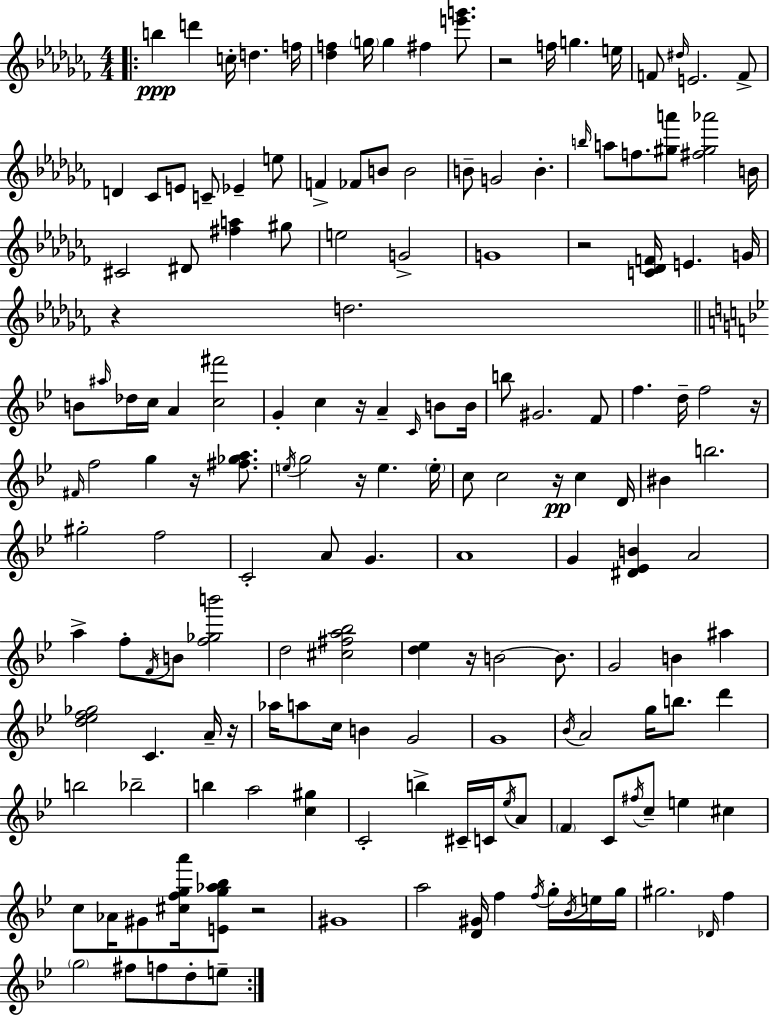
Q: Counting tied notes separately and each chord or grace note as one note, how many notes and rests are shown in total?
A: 165